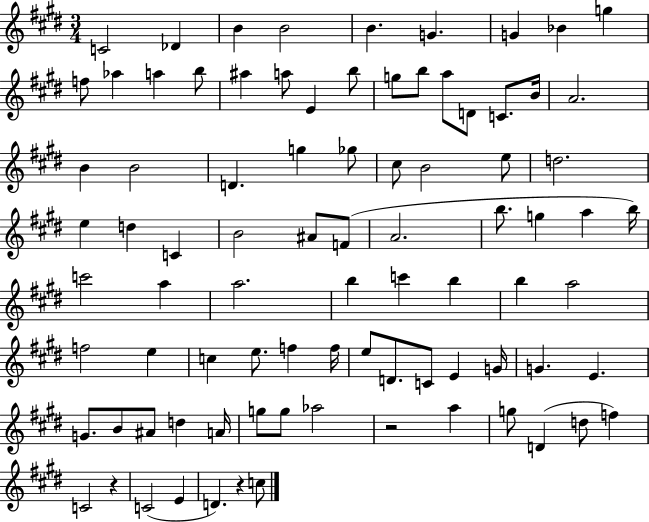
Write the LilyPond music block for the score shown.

{
  \clef treble
  \numericTimeSignature
  \time 3/4
  \key e \major
  c'2 des'4 | b'4 b'2 | b'4. g'4. | g'4 bes'4 g''4 | \break f''8 aes''4 a''4 b''8 | ais''4 a''8 e'4 b''8 | g''8 b''8 a''8 d'8 c'8. b'16 | a'2. | \break b'4 b'2 | d'4. g''4 ges''8 | cis''8 b'2 e''8 | d''2. | \break e''4 d''4 c'4 | b'2 ais'8 f'8( | a'2. | b''8. g''4 a''4 b''16) | \break c'''2 a''4 | a''2. | b''4 c'''4 b''4 | b''4 a''2 | \break f''2 e''4 | c''4 e''8. f''4 f''16 | e''8 d'8. c'8 e'4 g'16 | g'4. e'4. | \break g'8. b'8 ais'8 d''4 a'16 | g''8 g''8 aes''2 | r2 a''4 | g''8 d'4( d''8 f''4) | \break c'2 r4 | c'2( e'4 | d'4.) r4 c''8 | \bar "|."
}